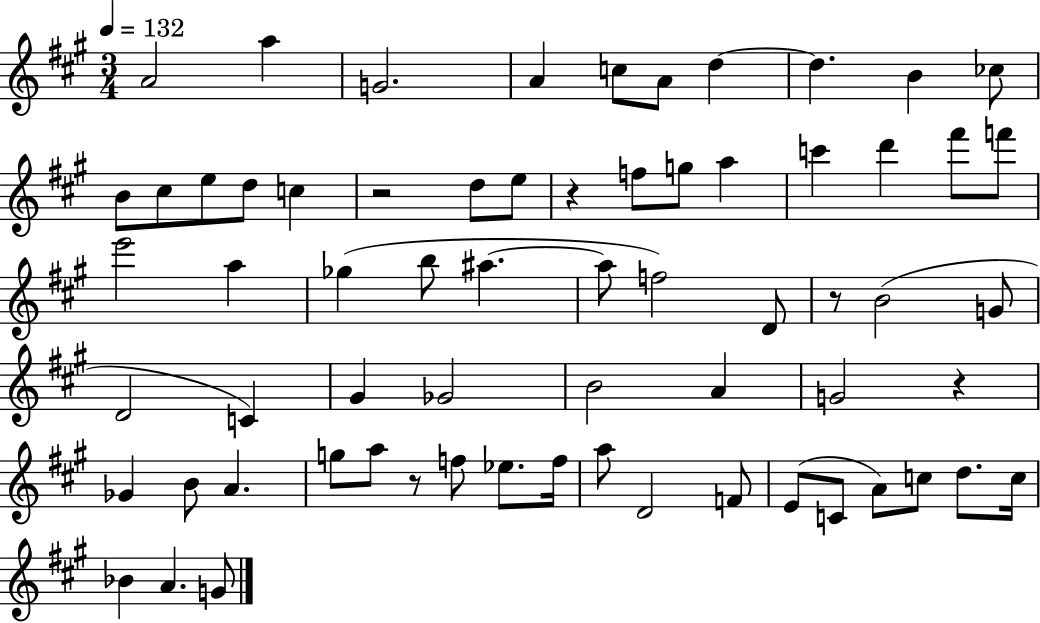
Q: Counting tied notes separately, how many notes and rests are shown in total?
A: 66